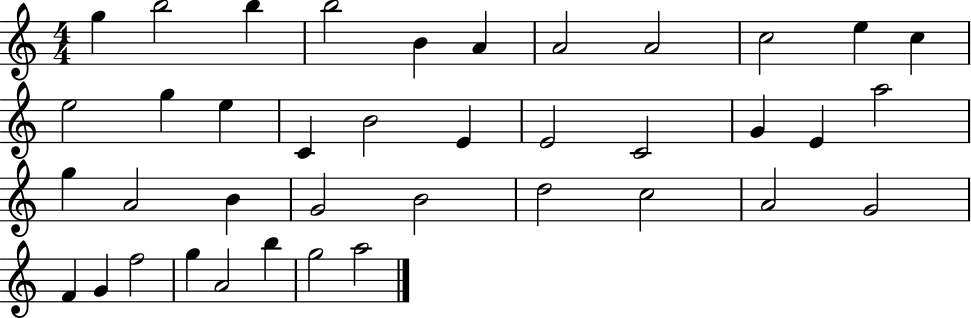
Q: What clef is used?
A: treble